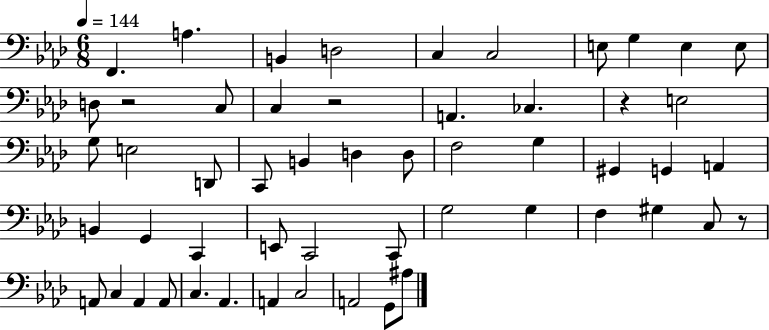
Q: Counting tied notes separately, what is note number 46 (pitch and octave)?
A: A2